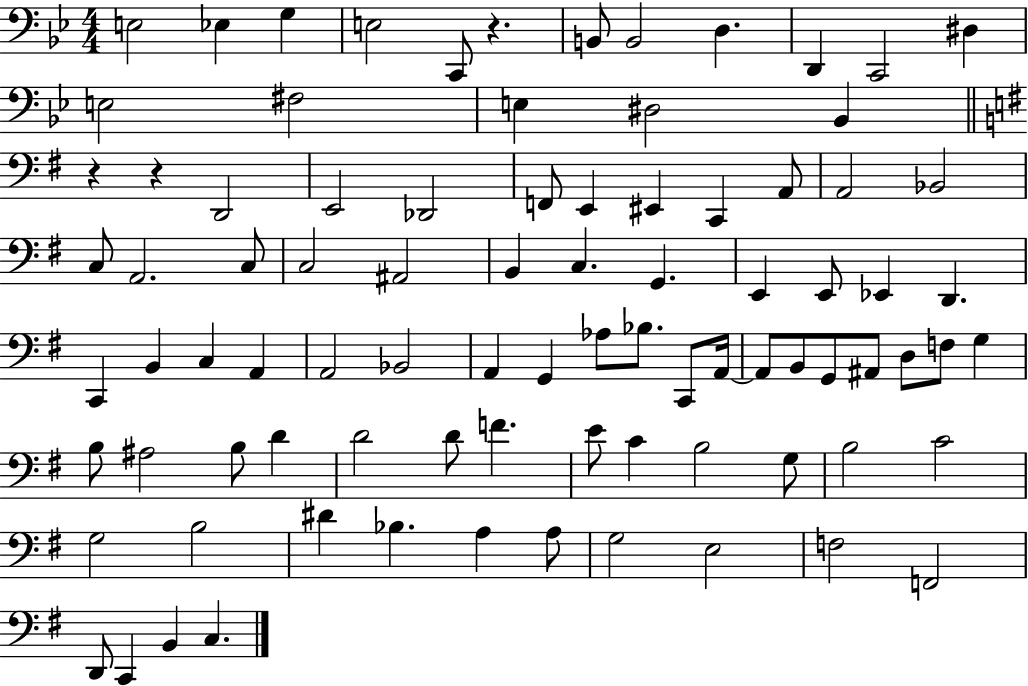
X:1
T:
M:4/4
L:1/8
K:Bb clef=bass
=E,4 _E,2 G,2 | =E,4 C,, z3 | =B,, =B,,4 D,3 | D,,2 C,,4 ^D,2 |
=E,4 ^F,4 | =E,2 ^D,4 B,,2 ||
K:G clef=bass
z2 z2 D,,4 | E,,4 _D,,4 | =F,, E,,2 ^E,,2 C,,2 A,, | A,,4 _B,,4 |
C, A,,6 C, | C,4 ^A,,4 | B,,2 C,3 G,,3 | E,,2 E,, _E,,2 D,,3 |
C,,2 B,,2 C,2 A,,2 | A,,4 _B,,4 | A,,2 G,,2 _A, _B,3/2 C,, =A,,/2- | A,, B,, G,, ^A,, D, =F, G,2 |
B, ^A,4 B, D2 | D4 D =F3 | E C2 B,4 G, | B,4 C4 |
G,4 B,4 | ^D2 _B,3 A,2 A, | G,4 E,4 | =F,4 =F,,4 |
D,, C,,2 B,,2 C,3 |]